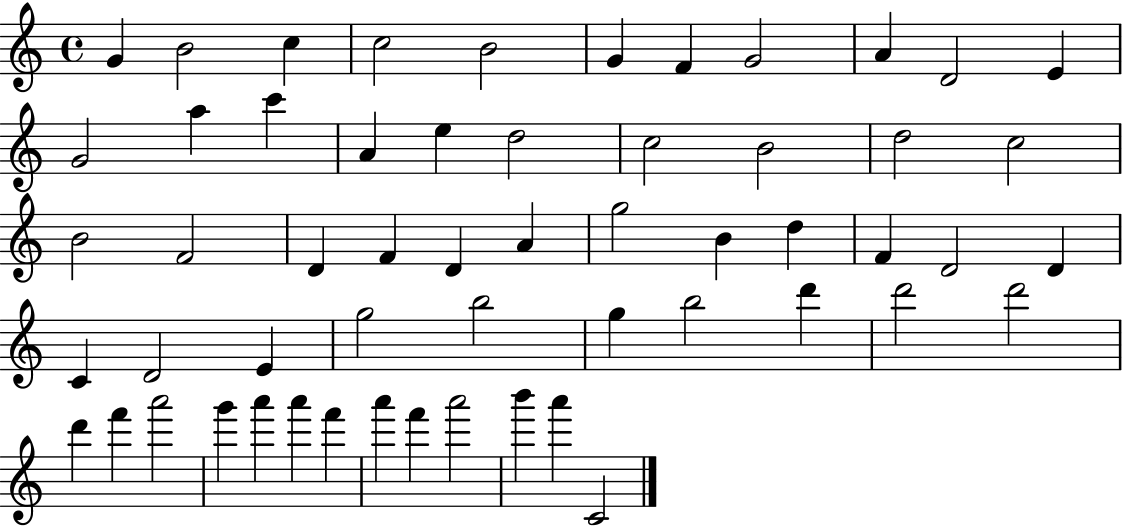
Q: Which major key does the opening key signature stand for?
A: C major